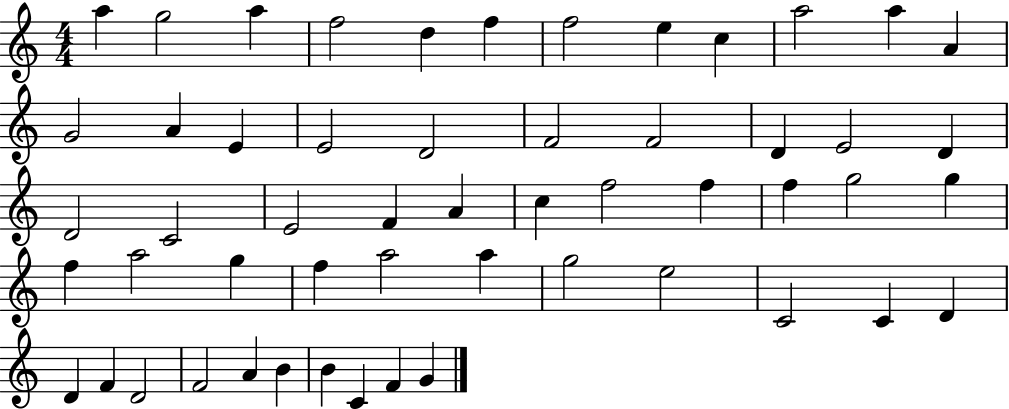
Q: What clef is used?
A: treble